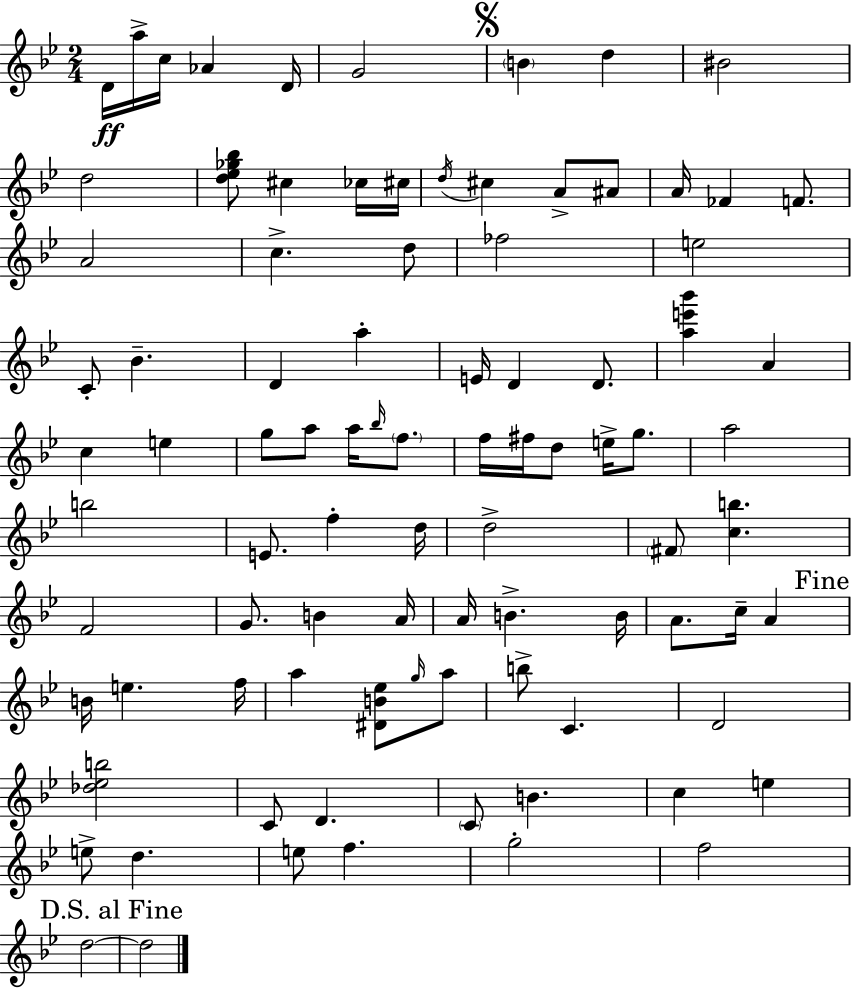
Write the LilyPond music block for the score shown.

{
  \clef treble
  \numericTimeSignature
  \time 2/4
  \key g \minor
  d'16\ff a''16-> c''16 aes'4 d'16 | g'2 | \mark \markup { \musicglyph "scripts.segno" } \parenthesize b'4 d''4 | bis'2 | \break d''2 | <d'' ees'' ges'' bes''>8 cis''4 ces''16 cis''16 | \acciaccatura { d''16 } cis''4 a'8-> ais'8 | a'16 fes'4 f'8. | \break a'2 | c''4.-> d''8 | fes''2 | e''2 | \break c'8-. bes'4.-- | d'4 a''4-. | e'16 d'4 d'8. | <a'' e''' bes'''>4 a'4 | \break c''4 e''4 | g''8 a''8 a''16 \grace { bes''16 } \parenthesize f''8. | f''16 fis''16 d''8 e''16-> g''8. | a''2 | \break b''2 | e'8. f''4-. d''16 | d''2-> | \parenthesize fis'8 <c'' b''>4. | \break f'2 | g'8. b'4 a'16 | a'16 b'4.-> b'16 | a'8. c''16-- a'4 | \break \once \override Score.RehearsalMark.break-visibility = #begin-of-line-invisible \once \override Score.RehearsalMark.self-alignment-X = #RIGHT \mark "Fine" b'16 e''4. f''16 | a''4 <dis' b' ees''>8 \grace { g''16 } a''8 | b''8-> c'4. | d'2 | \break <des'' ees'' b''>2 | c'8 d'4. | \parenthesize c'8 b'4. | c''4 e''4 | \break e''8-> d''4. | e''8 f''4. | g''2-. | f''2 | \break d''2~ | d''2 | \once \override Score.RehearsalMark.break-visibility = #begin-of-line-invisible \once \override Score.RehearsalMark.self-alignment-X = #RIGHT \mark "D.S. al Fine" \bar "|."
}